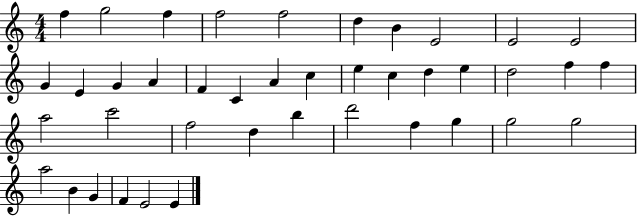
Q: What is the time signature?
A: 4/4